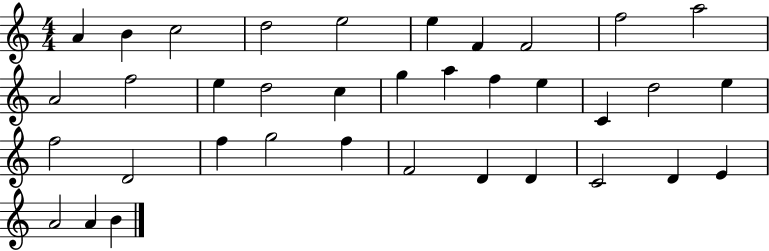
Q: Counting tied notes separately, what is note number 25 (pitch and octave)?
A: F5